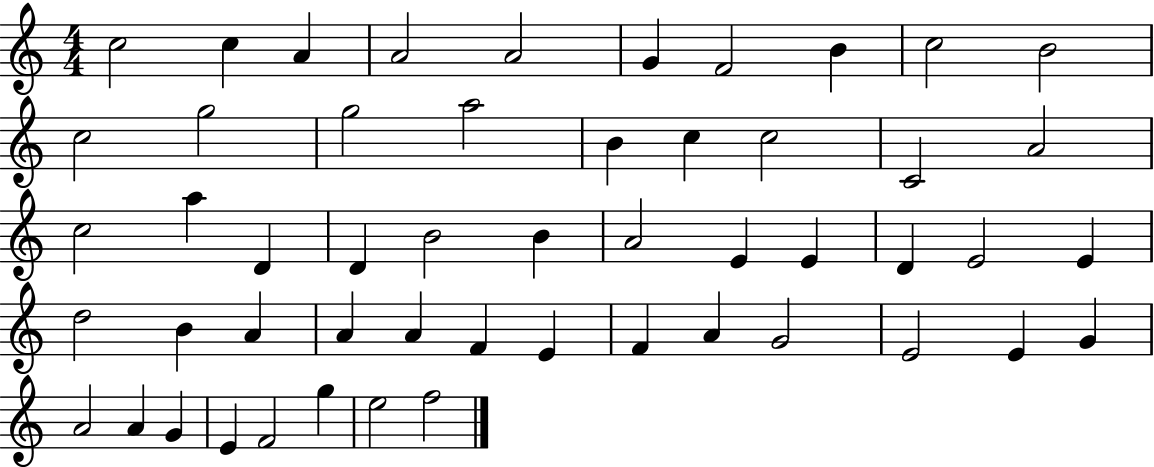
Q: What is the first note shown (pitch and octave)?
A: C5